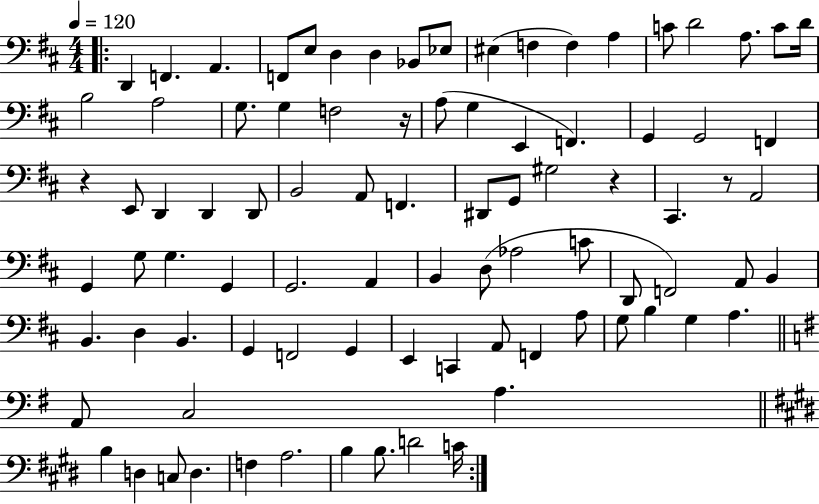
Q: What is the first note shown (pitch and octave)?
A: D2